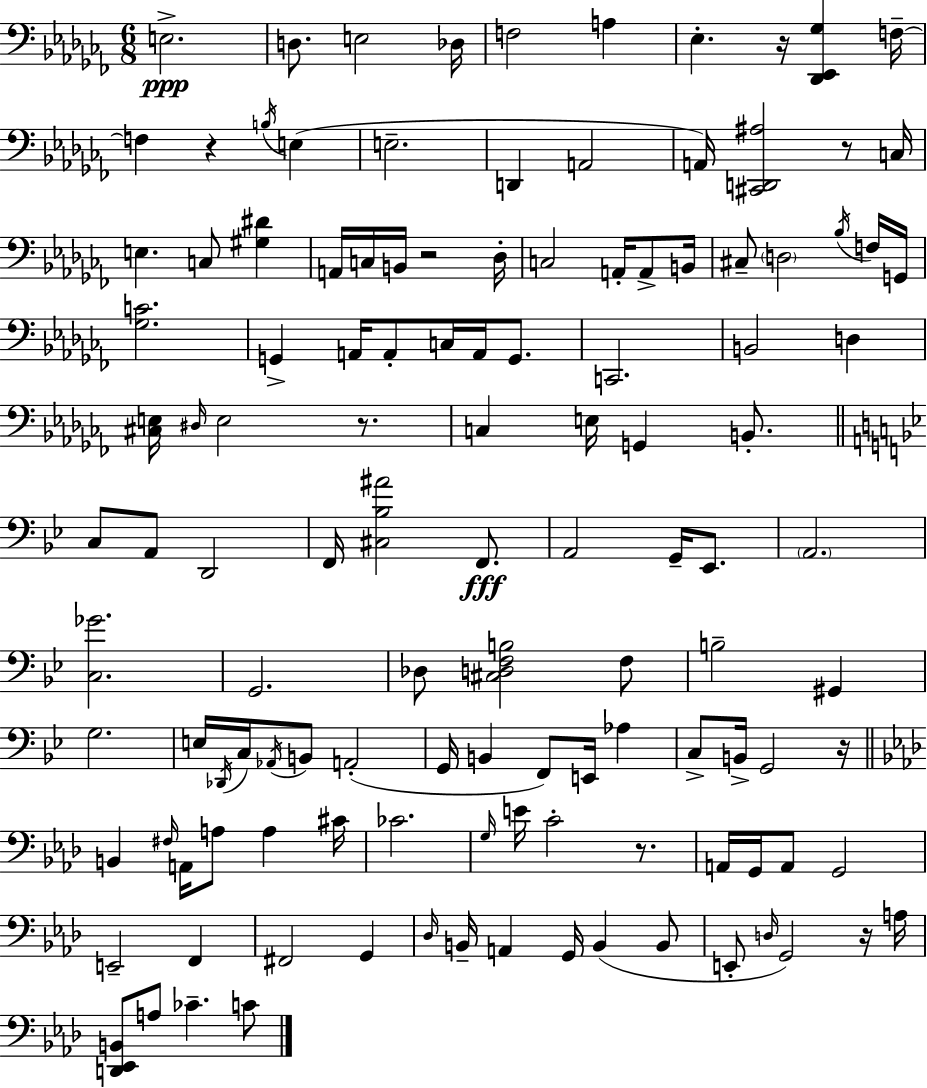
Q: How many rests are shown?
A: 8